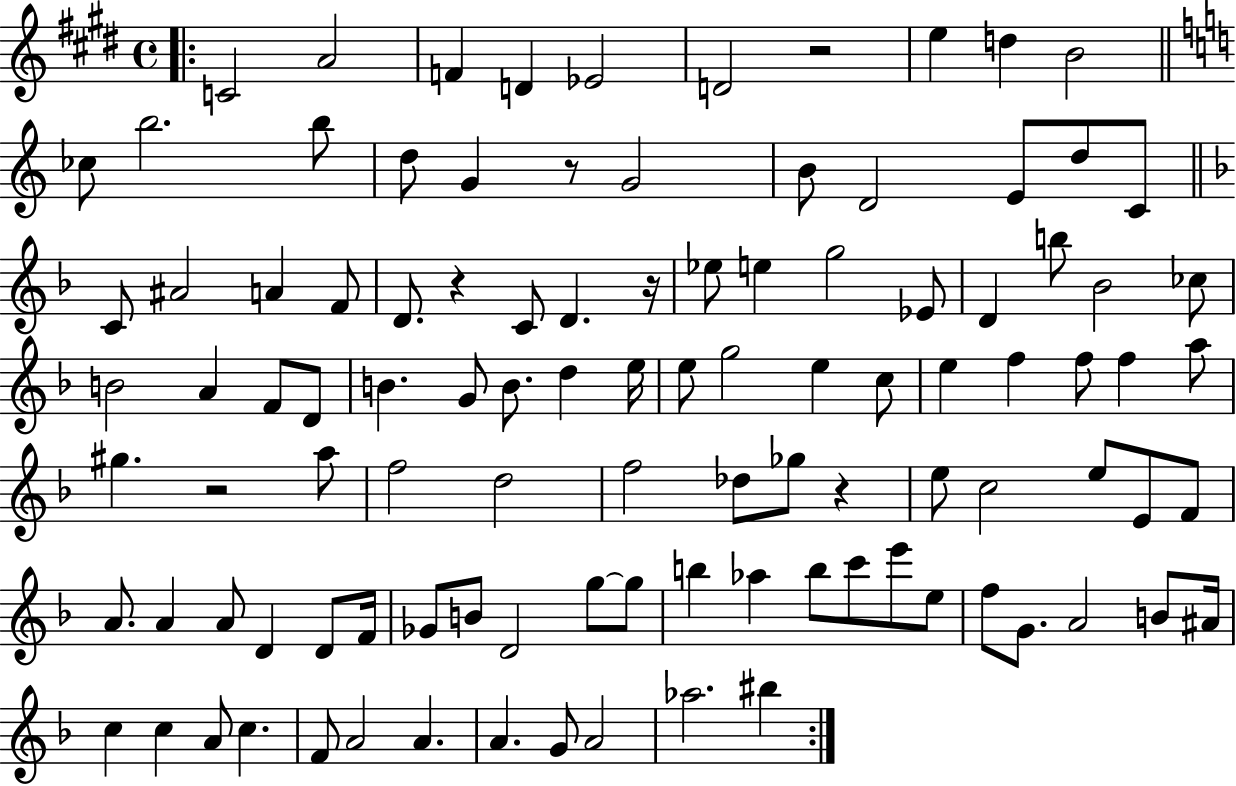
{
  \clef treble
  \time 4/4
  \defaultTimeSignature
  \key e \major
  \repeat volta 2 { \bar ".|:" c'2 a'2 | f'4 d'4 ees'2 | d'2 r2 | e''4 d''4 b'2 | \break \bar "||" \break \key a \minor ces''8 b''2. b''8 | d''8 g'4 r8 g'2 | b'8 d'2 e'8 d''8 c'8 | \bar "||" \break \key d \minor c'8 ais'2 a'4 f'8 | d'8. r4 c'8 d'4. r16 | ees''8 e''4 g''2 ees'8 | d'4 b''8 bes'2 ces''8 | \break b'2 a'4 f'8 d'8 | b'4. g'8 b'8. d''4 e''16 | e''8 g''2 e''4 c''8 | e''4 f''4 f''8 f''4 a''8 | \break gis''4. r2 a''8 | f''2 d''2 | f''2 des''8 ges''8 r4 | e''8 c''2 e''8 e'8 f'8 | \break a'8. a'4 a'8 d'4 d'8 f'16 | ges'8 b'8 d'2 g''8~ g''8 | b''4 aes''4 b''8 c'''8 e'''8 e''8 | f''8 g'8. a'2 b'8 ais'16 | \break c''4 c''4 a'8 c''4. | f'8 a'2 a'4. | a'4. g'8 a'2 | aes''2. bis''4 | \break }
}